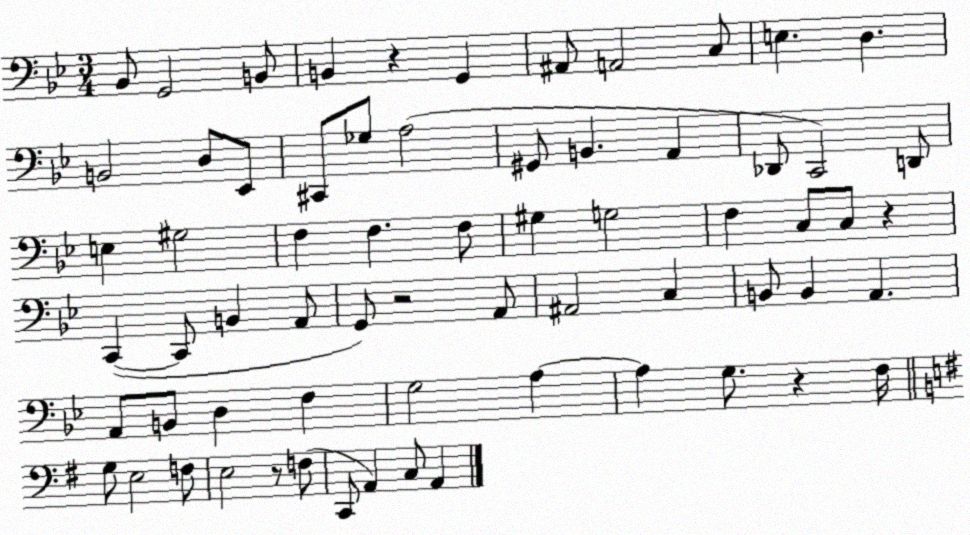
X:1
T:
M:3/4
L:1/8
K:Bb clef=bass
B,, G,,4 =B,, | =B,,2 z2 G,,2 | ^A,, =A,,4 C, | =E,3 D,3 |
=B,,4 D, E,, | ^C,, _G, (A,4 | ^G,, =B,,3 A,,2 | _D,, C,,4) =D,, |
=E,2 ^G,4 | F,2 F,3 F, | ^G,2 =G,4 | F,2 C, C, z2 |
(C,,2- C,, =B,,2 A,, | G,,) z4 A,, | ^A,,4 C,2 | =B,, =B,,2 A,,3 |
A,, =B,, D,2 F,2 | G,4 A,2- | A,2 G,3/2 z2 F,/2 ||
K:G clef=bass
G, E,4 =F, | E,4 z (=F, | C,, A,,2) C, A,,2 |]